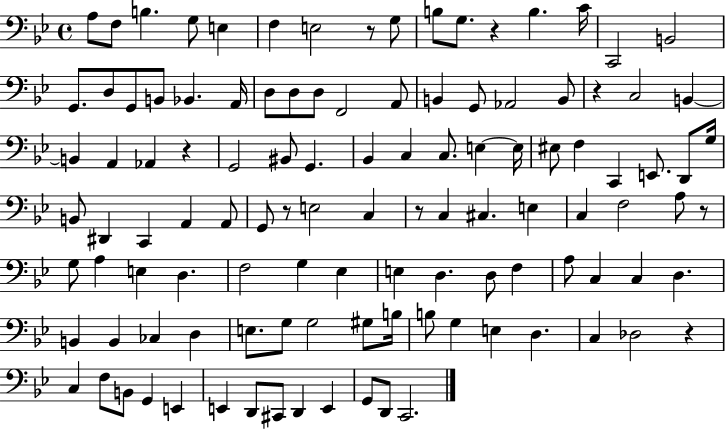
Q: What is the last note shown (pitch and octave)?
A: C2